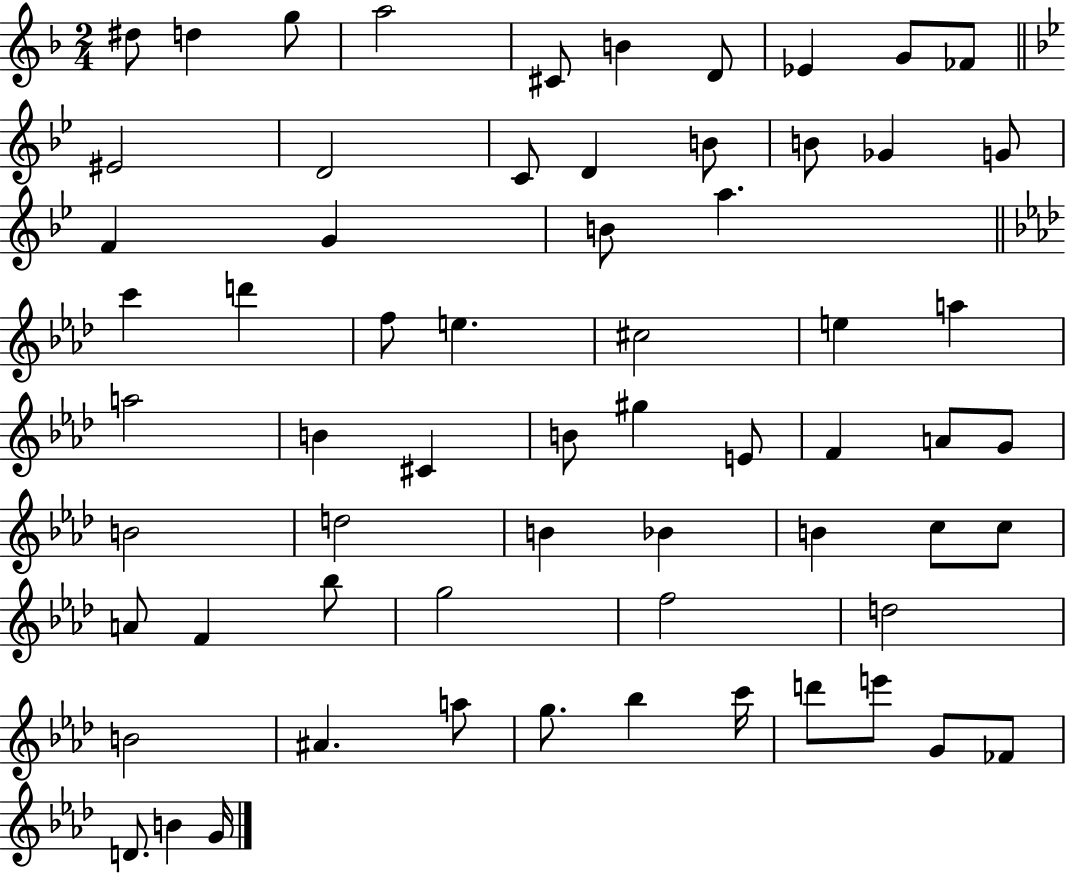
X:1
T:
M:2/4
L:1/8
K:F
^d =d2 g | a4 | ^C =B2 D | _E2 G _F ||
K:Gm
^E4 | D4 | C D2 =B | =B _G2 =G |
F2 G2 | =B a3 ||
K:Ab
c'2 =d'2 | f =e3 | ^c4 | =e2 =a2 |
=a4 | =B2 ^C2 | =B ^g2 =E | F2 =A G |
=B4 | =d4 | =B2 _B2 | =B2 c c |
=A F2 b | g4 | f4 | =d4 |
=B4 | ^A3 =a | g3/2 b2 c'/2 | =d' =e' G _F |
=D3/2 =B2 G/2 |]